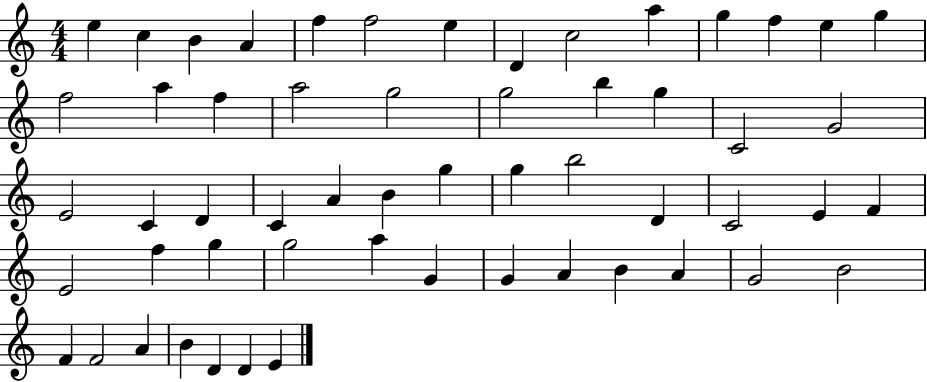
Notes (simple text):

E5/q C5/q B4/q A4/q F5/q F5/h E5/q D4/q C5/h A5/q G5/q F5/q E5/q G5/q F5/h A5/q F5/q A5/h G5/h G5/h B5/q G5/q C4/h G4/h E4/h C4/q D4/q C4/q A4/q B4/q G5/q G5/q B5/h D4/q C4/h E4/q F4/q E4/h F5/q G5/q G5/h A5/q G4/q G4/q A4/q B4/q A4/q G4/h B4/h F4/q F4/h A4/q B4/q D4/q D4/q E4/q